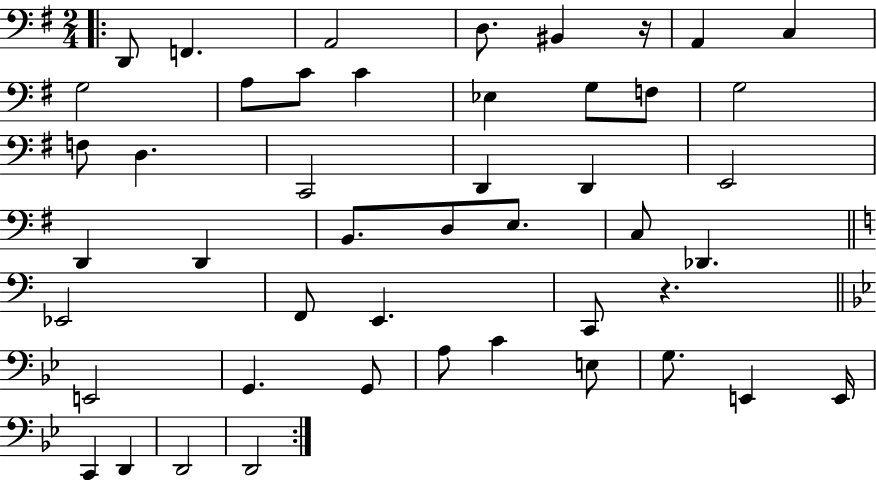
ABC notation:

X:1
T:
M:2/4
L:1/8
K:G clef=bass
|: D,, =F,,3 | A,,4 | D,3/2 ^B,,2 z/2 | A,,2 C,2 |
G,4 | A, C C2 | _E,2 G, =F, | G,4 |
=F, D,3 | C,,4 | D,,2 D,,2 | E,,4 |
D,,2 D,,2 | B,,3/2 D, E,3/2 | C, _D,,3 ||
K:C clef=bass
_E,,4 | F,, E,,3 | C,, z3 ||
K:Gm clef=bass
=E,,4 | G,,3 G,, | A, C2 =E, | G,3/2 =E,,2 =E,,/2 |
C,,2 D,,2 | D,,4 | D,,4 :|